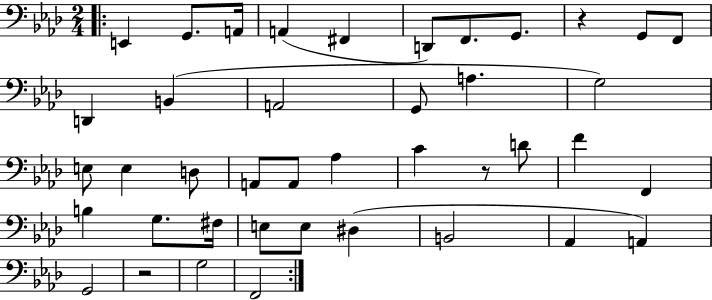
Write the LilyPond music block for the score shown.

{
  \clef bass
  \numericTimeSignature
  \time 2/4
  \key aes \major
  \repeat volta 2 { \bar ".|:" e,4 g,8. a,16 | a,4( fis,4 | d,8) f,8. g,8. | r4 g,8 f,8 | \break d,4 b,4( | a,2 | g,8 a4. | g2) | \break e8 e4 d8 | a,8 a,8 aes4 | c'4 r8 d'8 | f'4 f,4 | \break b4 g8. fis16 | e8 e8 dis4( | b,2 | aes,4 a,4) | \break g,2 | r2 | g2 | f,2 | \break }
}